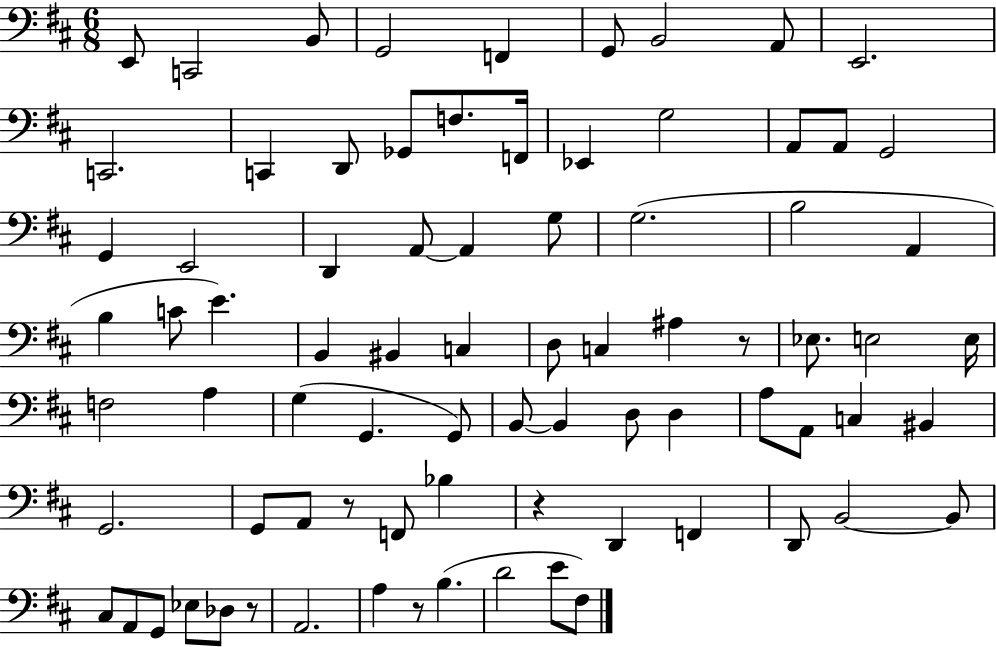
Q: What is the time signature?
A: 6/8